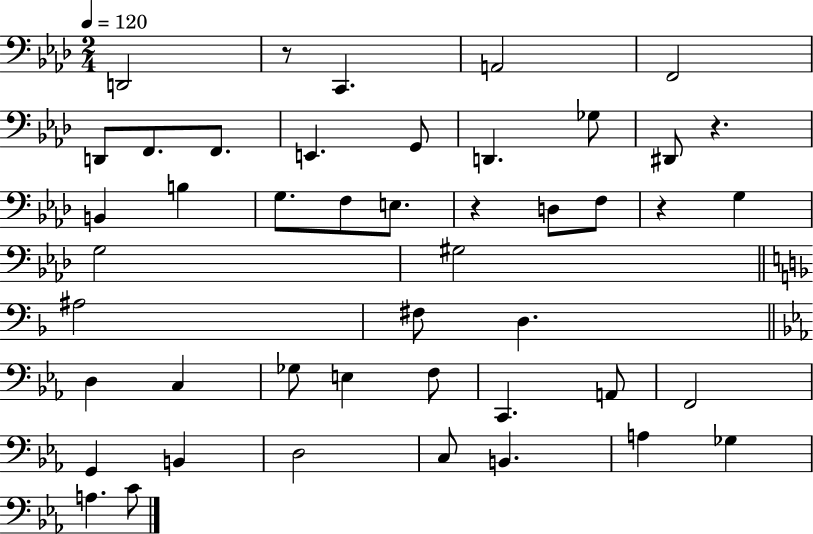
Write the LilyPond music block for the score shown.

{
  \clef bass
  \numericTimeSignature
  \time 2/4
  \key aes \major
  \tempo 4 = 120
  d,2 | r8 c,4. | a,2 | f,2 | \break d,8 f,8. f,8. | e,4. g,8 | d,4. ges8 | dis,8 r4. | \break b,4 b4 | g8. f8 e8. | r4 d8 f8 | r4 g4 | \break g2 | gis2 | \bar "||" \break \key f \major ais2 | fis8 d4. | \bar "||" \break \key ees \major d4 c4 | ges8 e4 f8 | c,4. a,8 | f,2 | \break g,4 b,4 | d2 | c8 b,4. | a4 ges4 | \break a4. c'8 | \bar "|."
}